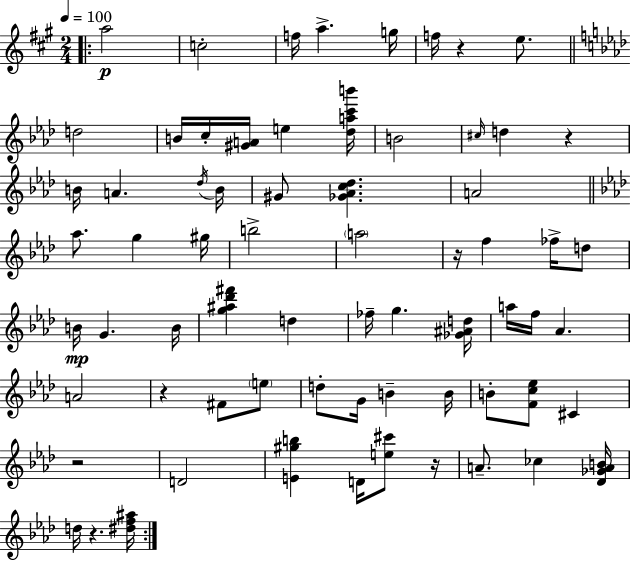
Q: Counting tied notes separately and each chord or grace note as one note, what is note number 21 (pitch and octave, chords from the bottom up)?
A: G#4